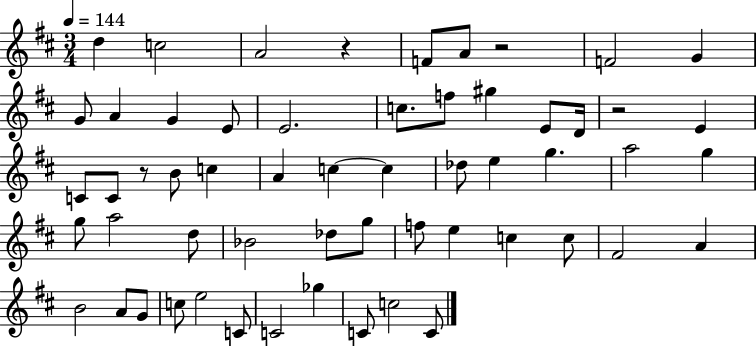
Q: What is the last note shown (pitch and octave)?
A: C4